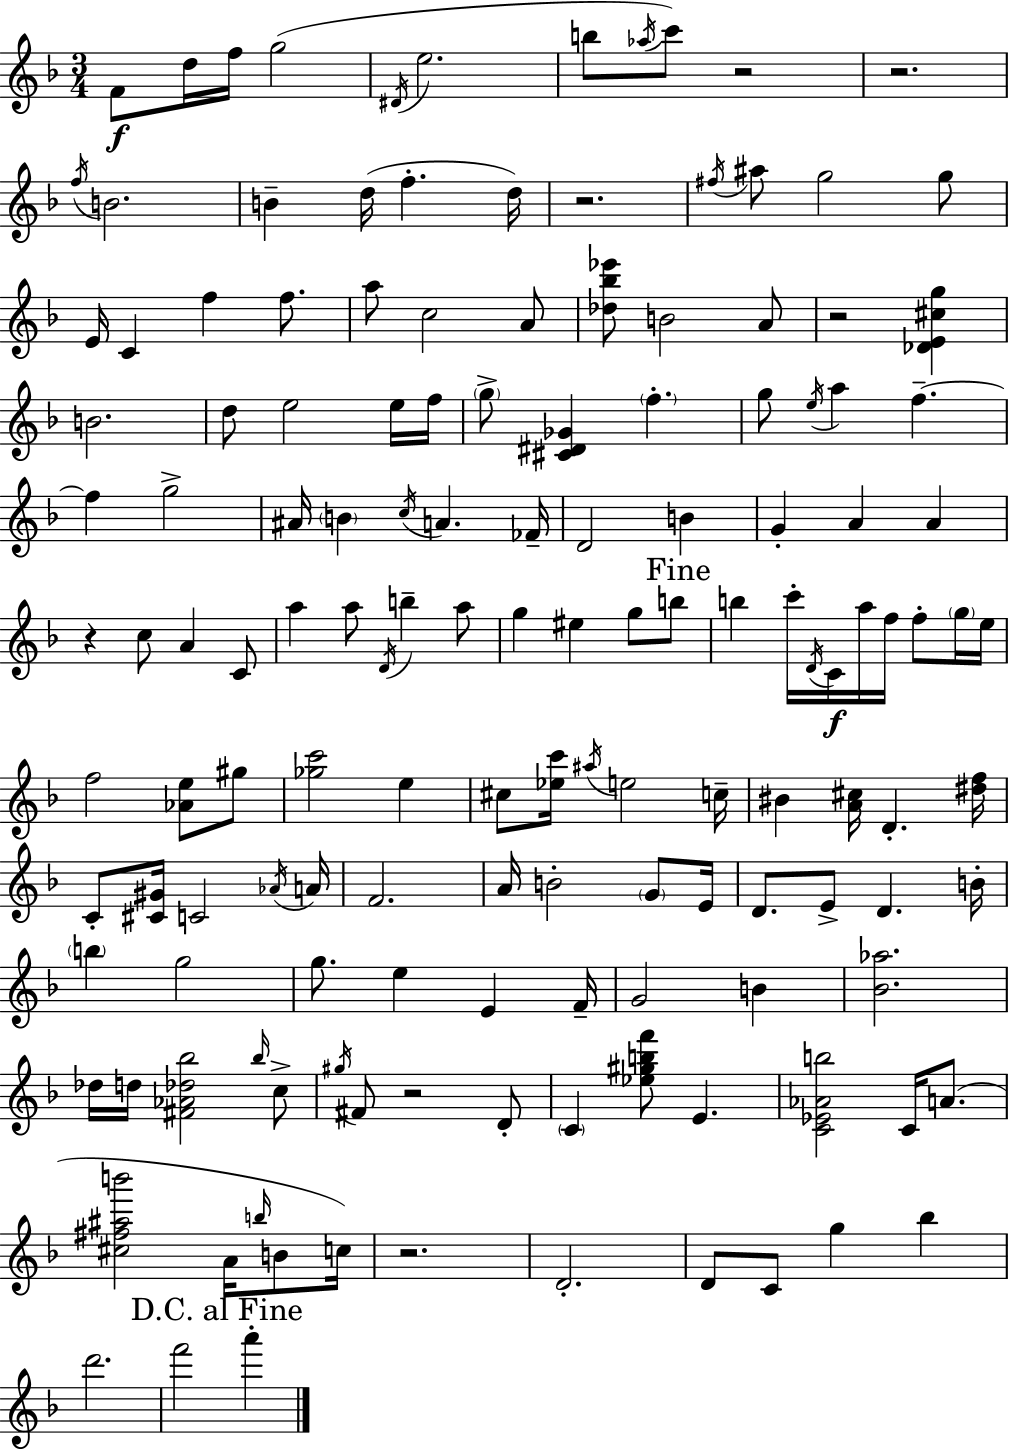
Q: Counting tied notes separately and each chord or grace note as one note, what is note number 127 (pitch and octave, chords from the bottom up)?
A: [C#5,F#5,A#5,B6]